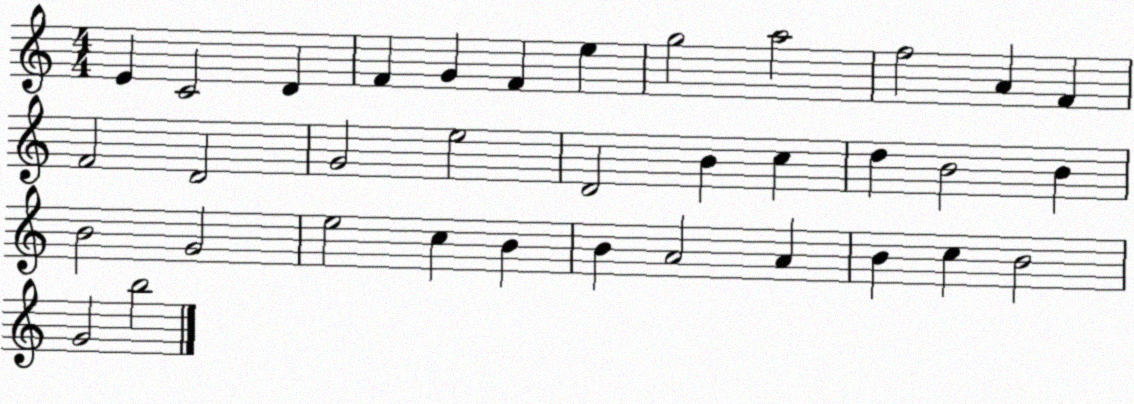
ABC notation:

X:1
T:
M:4/4
L:1/8
K:C
E2 C4 D2 | F2 G2 F2 e2 | g4 a4 | f4 A2 F2 |
F4 D4 | G4 e4 | D4 B2 c2 | d2 B4 B2 |
B4 G4 | e4 c2 B2 | B2 A4 A2 | B2 c2 B4 |
G4 b4 |]